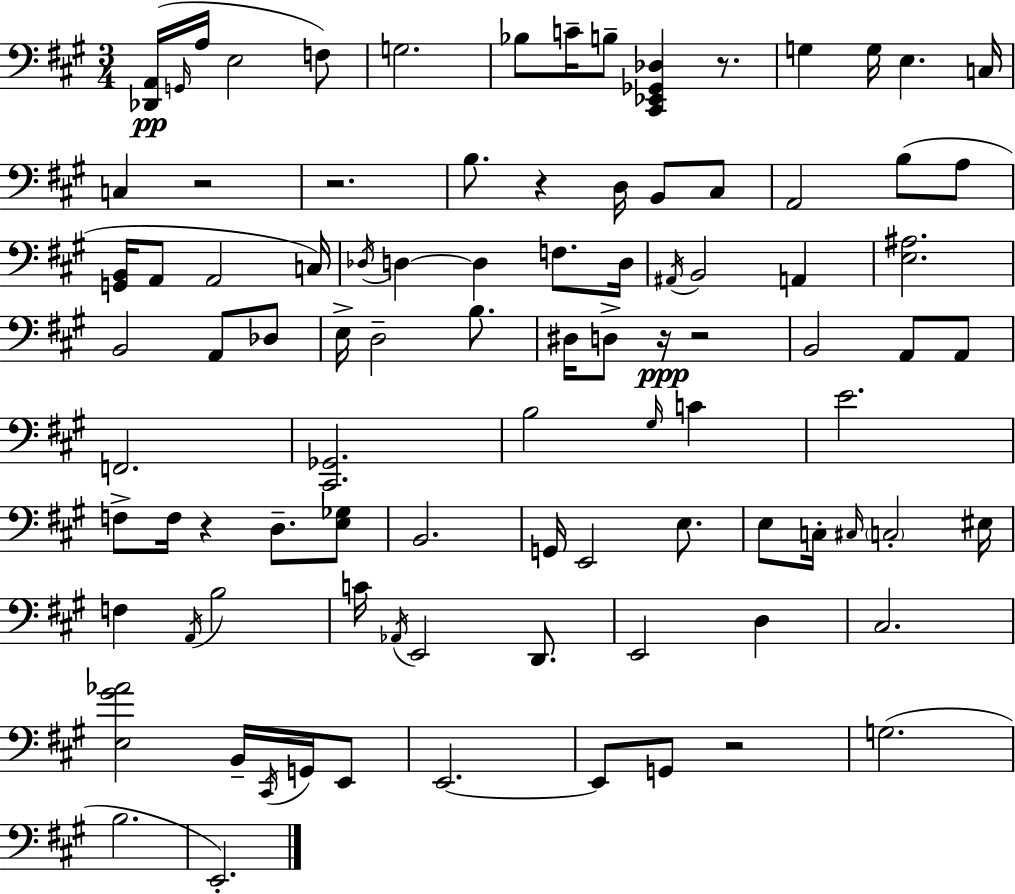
{
  \clef bass
  \numericTimeSignature
  \time 3/4
  \key a \major
  <des, a,>16(\pp \grace { g,16 } a16 e2 f8) | g2. | bes8 c'16-- b8-- <cis, ees, ges, des>4 r8. | g4 g16 e4. c16 | \break c4 r2 | r2. | b8. r4 d16 b,8 cis8 | a,2 b8( a8 | \break <g, b,>16 a,8 a,2 c16) | \acciaccatura { des16 } d4~ d4 f8. d16 | \acciaccatura { ais,16 } b,2 a,4 | <e ais>2. | \break b,2 a,8 des8 | e16-> d2-- b8. | dis16 d8-> r16\ppp r2 | b,2 a,8 a,8 | \break f,2. | <cis, ges,>2. | b2 \grace { gis16 } c'4 | e'2. | \break f8-> f16 r4 d8.-- <e ges>8 | b,2. | g,16 e,2 e8. | e8 c16-. \grace { cis16 } \parenthesize c2-. eis16 | \break f4 \acciaccatura { a,16 } b2 | c'16 \acciaccatura { aes,16 } e,2 d,8. | e,2 d4 | cis2. | \break <e gis' aes'>2 b,16-- \acciaccatura { cis,16 } g,16 e,8 | e,2.~ | e,8 g,8 r2 | g2.( | \break b2. | e,2.-.) | \bar "|."
}